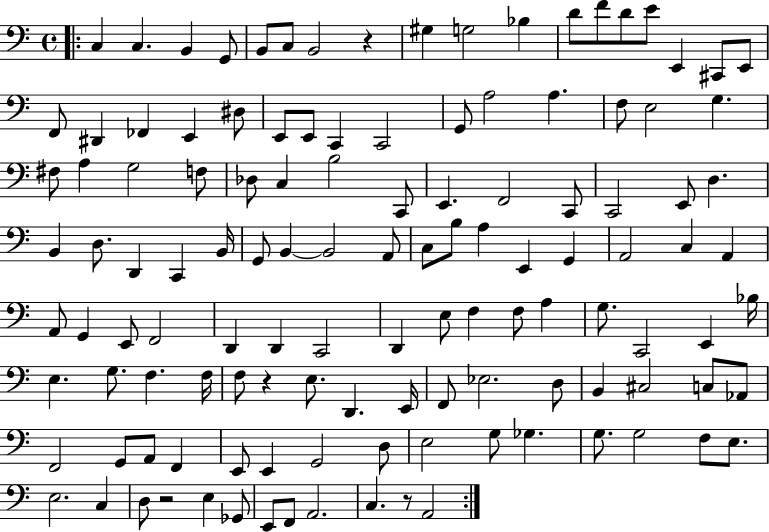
{
  \clef bass
  \time 4/4
  \defaultTimeSignature
  \key c \major
  \repeat volta 2 { \bar ".|:" c4 c4. b,4 g,8 | b,8 c8 b,2 r4 | gis4 g2 bes4 | d'8 f'8 d'8 e'8 e,4 cis,8 e,8 | \break f,8 dis,4 fes,4 e,4 dis8 | e,8 e,8 c,4 c,2 | g,8 a2 a4. | f8 e2 g4. | \break fis8 a4 g2 f8 | des8 c4 b2 c,8 | e,4. f,2 c,8 | c,2 e,8 d4. | \break b,4 d8. d,4 c,4 b,16 | g,8 b,4~ b,2 a,8 | c8 b8 a4 e,4 g,4 | a,2 c4 a,4 | \break a,8 g,4 e,8 f,2 | d,4 d,4 c,2 | d,4 e8 f4 f8 a4 | g8. c,2 e,4 bes16 | \break e4. g8. f4. f16 | f8 r4 e8. d,4. e,16 | f,8 ees2. d8 | b,4 cis2 c8 aes,8 | \break f,2 g,8 a,8 f,4 | e,8 e,4 g,2 d8 | e2 g8 ges4. | g8. g2 f8 e8. | \break e2. c4 | d8 r2 e4 ges,8 | e,8 f,8 a,2. | c4. r8 a,2 | \break }
}